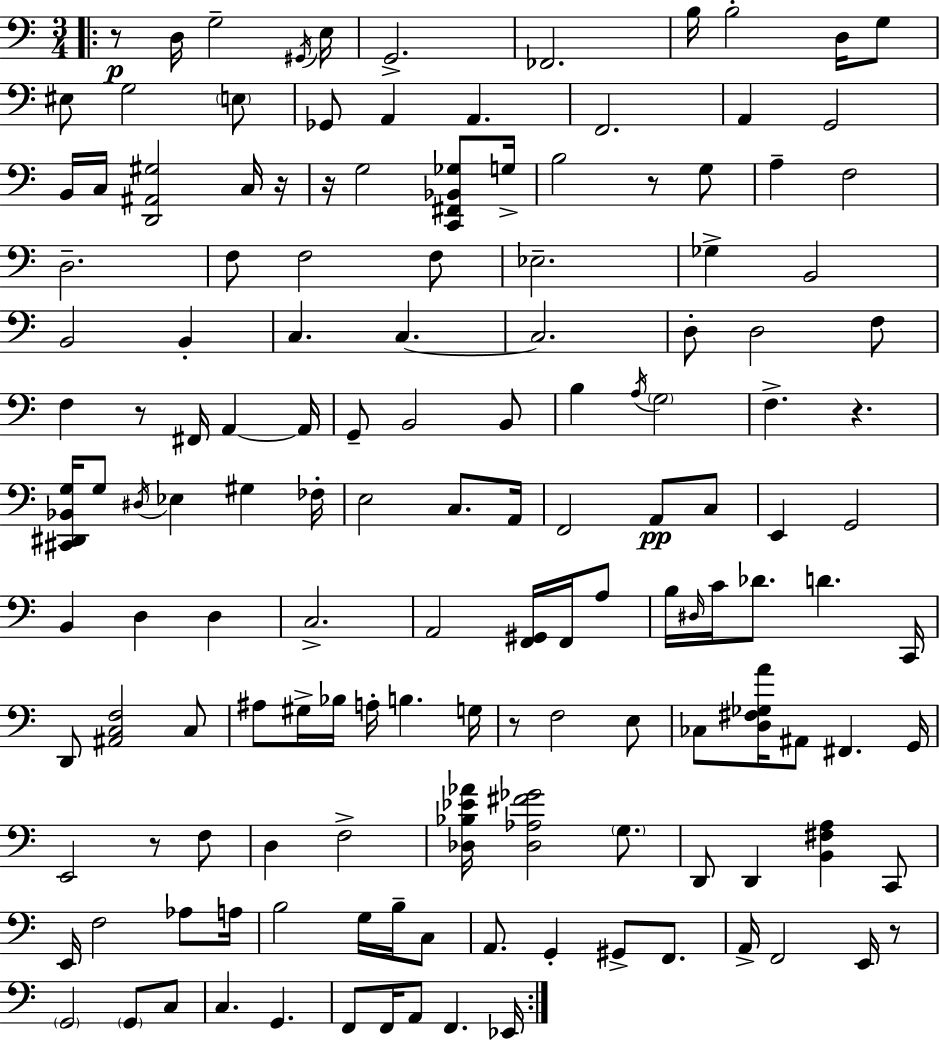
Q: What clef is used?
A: bass